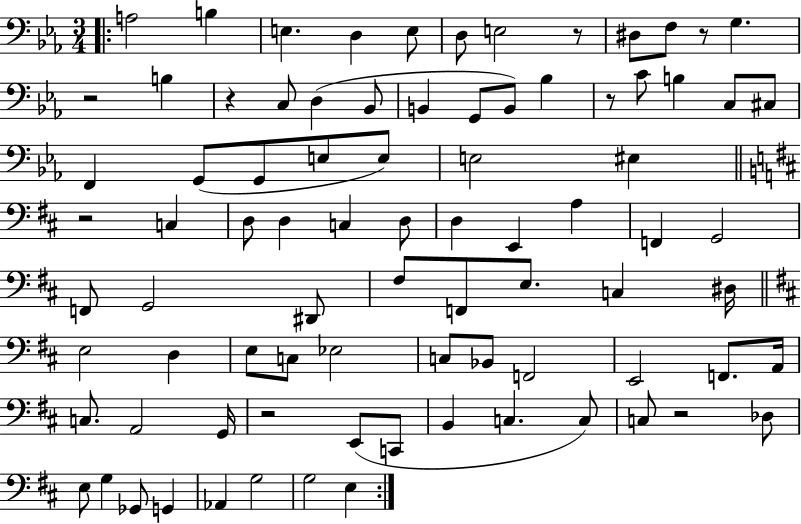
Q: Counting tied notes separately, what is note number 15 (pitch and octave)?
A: B2